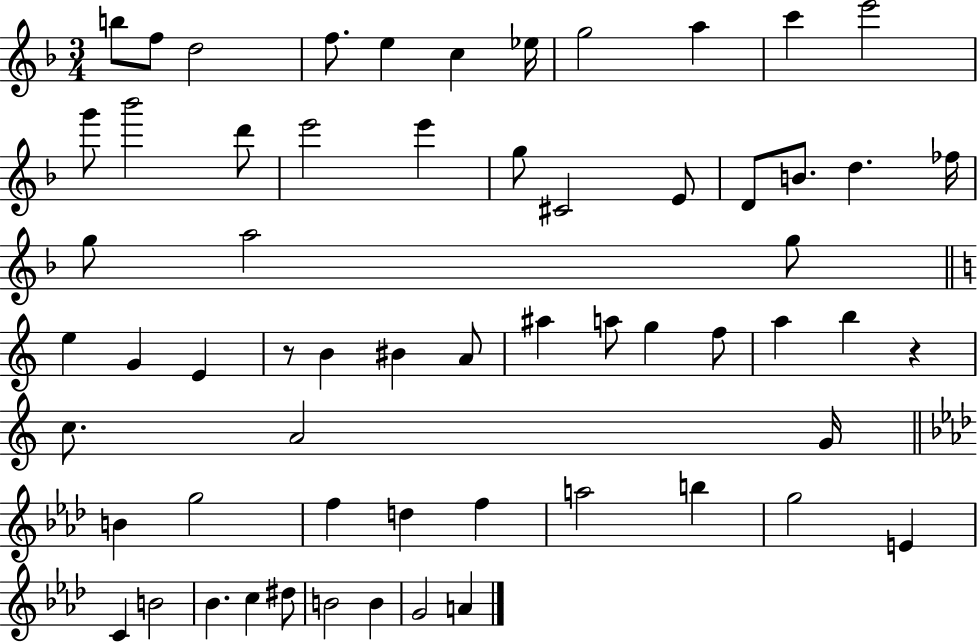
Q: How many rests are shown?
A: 2